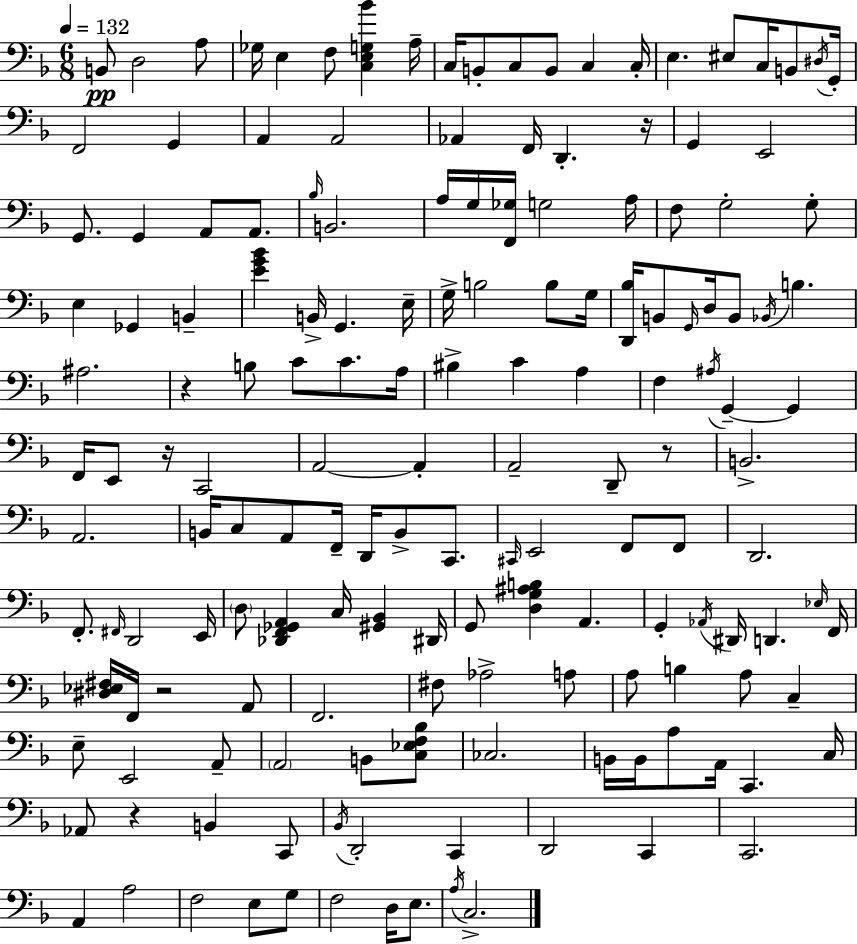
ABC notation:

X:1
T:
M:6/8
L:1/8
Q:1/4=132
K:F clef=bass
!pp!=B,, D,4 A, | _G,/2 E,2 F, [C,E,=G,B]2 !tenuto!A,/2 | C,/2 .=B,, C, =B,, C,2 .C,/2 | E,3 ^E, C,/2 =B,, {/^D,/2} .G,,/2 |
F,,4 G,,2 | A,,2 A,,4 | _A,,2 F,,/2 .D,,3 z/2 | G,,2 E,,4 |
G,,3/2 G,,2 A,, A,,3/2 | {B,/2} =B,,6 | A,/2 G,/2 [F,,_G,]/2 =G,4 A,/2 | F, .G,4 .G, |
E,2 _G,,2 !tenuto!=B,,2 | [EGB]2 !accent!=B,,/2 G,,3 !tenuto!E,/2 | !accent!G,/2 =B,4 =B, G,/2 | [D,,B,]/2 =B,, {G,,/2} D,/2 =B,, {/_B,,/2} =B,3 |
^A,6 | z2 =B, C C3/2 A,/2 | !accent!^B,2 C2 A,2 | F,2 {/^A,/2} !tenuto!G,,2- G,,2 |
F,,/2 E,, z/2 C,,4 | A,,4- .A,,2 | !tenuto!A,,4 !tenuto!D,, z | !accent!=B,,6 |
A,,6 | =B,,/2 C, A,, !tenuto!F,,/2 D,,/2 !accent!=B,, C,,3/2 | {^C,,/2} E,,4 F,, F,, | D,,6 |
.F,,3/2 {^F,,/2} D,,4 E,,/2 | D, [_D,,F,,_G,,A,,]2 C,/2 [^G,,B,,]2 ^D,,/2 | G,, [D,G,^A,=B,]2 =A,,3 | .G,,2 {/_A,,/2} ^D,,/2 =D,,3 {_E,/2} F,,/2 |
[^D,_E,^F,]/2 =F,,/2 z4 A,, | F,,6 | ^F, !accent!_A,4 =A, | A, =B,2 A, !tenuto!C,2 |
!tenuto!E, E,,4 !tenuto!A,, | A,,4 =B,, [C,_E,F,_B,] | _C,6 | =B,,/2 =B,,/2 A, A,,/2 C,,3 C,/2 |
_A,, z2 =B,,2 C,, | {/B,,/2} .D,,4 C,,2 | D,,4 C,,2 | C,,6 |
A,,2 A,4 | F,4 E, G, | F,4 D,/2 E,3/2 | {/A,/2} !accent!C,6 |]